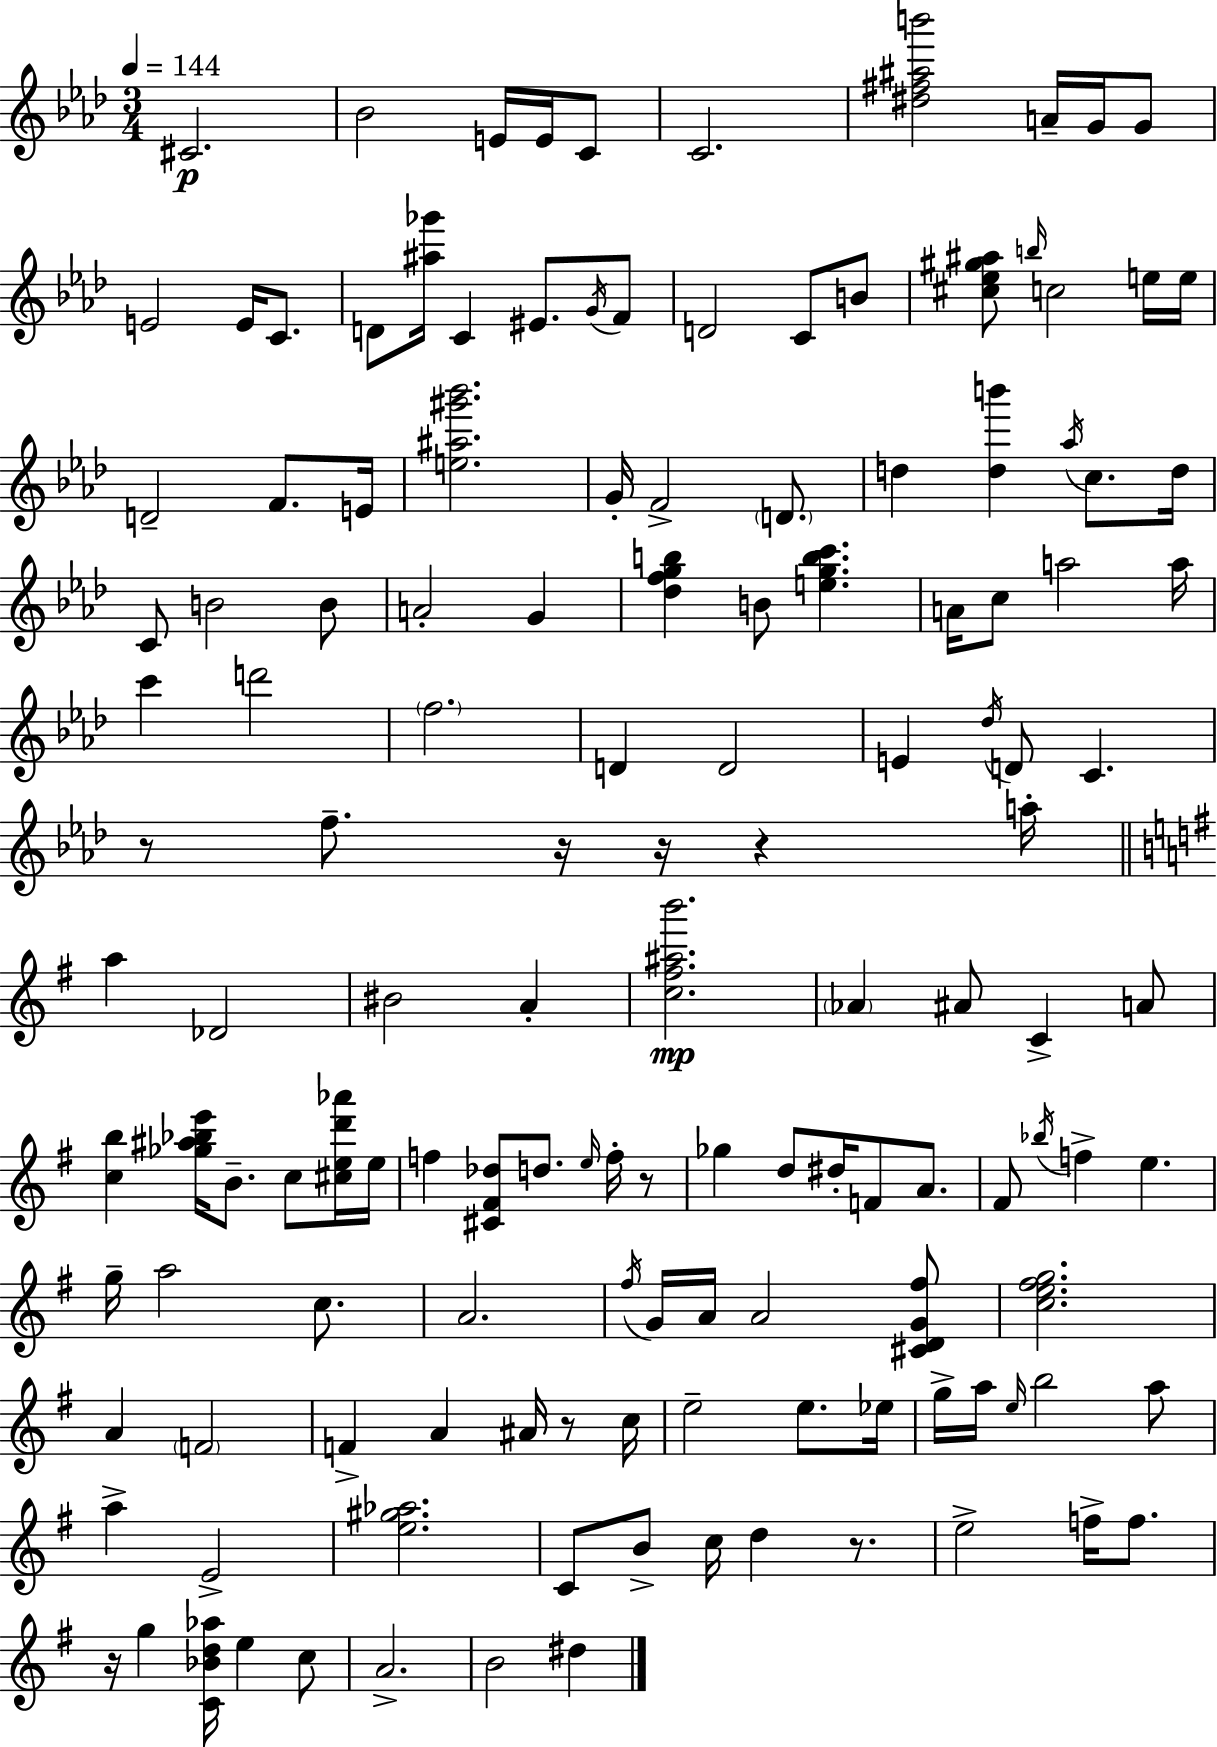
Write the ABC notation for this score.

X:1
T:
M:3/4
L:1/8
Q:1/4=144
K:Fm
!p!^C6 | B4 =E/2 =E/2 C | C6 | [^d^f^a=b']4 !tenuto!=A/2 G/2 G |
=E4 =E/2 C3/2 | =D [^a_g']/2 C2 ^E3/2 {/=G/2} F | =D4 C =B | [^ce^g^a] {=b/2} =c4 =e/2 =e/2 |
!tenuto!=D4 F3/2 =E/2 | [=e^a^g'b']6 | .G/2 !accent!F4 =D3/2 | =d2 [=d=b']2 {/a/2} c3/2 =d/2 |
C =B4 =B | .=A4 G2 | [dfg=b]2 =B [=eg=bc']3 | =A/2 c =a4 =a/2 |
c'2 =d'4 | f6 | =D2 =D4 | =E2 {/d/2} =D C3 |
z !tenuto!f3/2 z/2 z/2 z2 .=a/2 ||
K:G
a2 _D4 | ^B4 .A2 | !mp![cf^ab']6 | _A2 ^A !accent!C2 =A |
[cb]2 [_g^a_be']/2 !tenuto!=B3/2 c [^ced'_a']/2 e/2 | =f2 [^C^F_d] =d3/2 {e/2} .=f/2 z | _g2 d .^d/2 =F A3/2 | F {/_b/2} !accent!=f2 e3 |
!tenuto!g/2 a4 c3/2 | A6 | {/f/2} G/2 A/2 A4 [^CDGf] | [cefg]6 |
A2 =F4 | !accent!=F2 A2 ^A/2 z c/2 | !tenuto!e4 e3/2 _e/2 | !accent!g/2 a/2 {e/2} b4 a |
!accent!a2 !accent!E4 | [e^g_a]6 | C !accent!B c/2 d2 z3/2 | !accent!e4 !accent!=f/2 =f3/2 |
z/2 g2 [C_Bd_a]/2 e2 c | !accent!A6 | B4 ^d2 |]